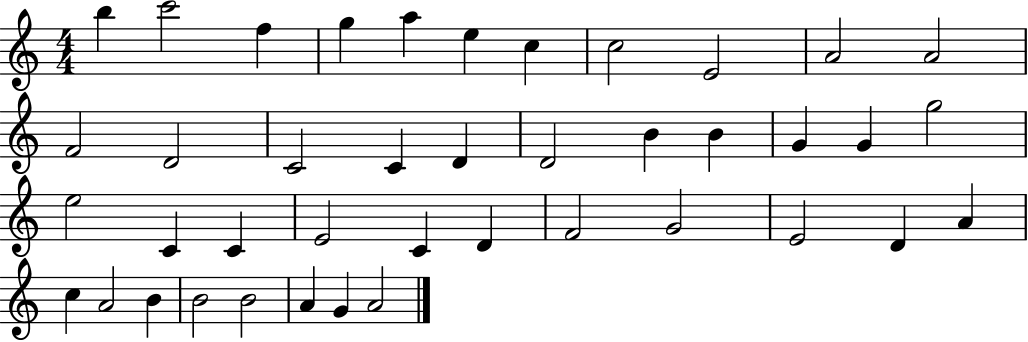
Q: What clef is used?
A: treble